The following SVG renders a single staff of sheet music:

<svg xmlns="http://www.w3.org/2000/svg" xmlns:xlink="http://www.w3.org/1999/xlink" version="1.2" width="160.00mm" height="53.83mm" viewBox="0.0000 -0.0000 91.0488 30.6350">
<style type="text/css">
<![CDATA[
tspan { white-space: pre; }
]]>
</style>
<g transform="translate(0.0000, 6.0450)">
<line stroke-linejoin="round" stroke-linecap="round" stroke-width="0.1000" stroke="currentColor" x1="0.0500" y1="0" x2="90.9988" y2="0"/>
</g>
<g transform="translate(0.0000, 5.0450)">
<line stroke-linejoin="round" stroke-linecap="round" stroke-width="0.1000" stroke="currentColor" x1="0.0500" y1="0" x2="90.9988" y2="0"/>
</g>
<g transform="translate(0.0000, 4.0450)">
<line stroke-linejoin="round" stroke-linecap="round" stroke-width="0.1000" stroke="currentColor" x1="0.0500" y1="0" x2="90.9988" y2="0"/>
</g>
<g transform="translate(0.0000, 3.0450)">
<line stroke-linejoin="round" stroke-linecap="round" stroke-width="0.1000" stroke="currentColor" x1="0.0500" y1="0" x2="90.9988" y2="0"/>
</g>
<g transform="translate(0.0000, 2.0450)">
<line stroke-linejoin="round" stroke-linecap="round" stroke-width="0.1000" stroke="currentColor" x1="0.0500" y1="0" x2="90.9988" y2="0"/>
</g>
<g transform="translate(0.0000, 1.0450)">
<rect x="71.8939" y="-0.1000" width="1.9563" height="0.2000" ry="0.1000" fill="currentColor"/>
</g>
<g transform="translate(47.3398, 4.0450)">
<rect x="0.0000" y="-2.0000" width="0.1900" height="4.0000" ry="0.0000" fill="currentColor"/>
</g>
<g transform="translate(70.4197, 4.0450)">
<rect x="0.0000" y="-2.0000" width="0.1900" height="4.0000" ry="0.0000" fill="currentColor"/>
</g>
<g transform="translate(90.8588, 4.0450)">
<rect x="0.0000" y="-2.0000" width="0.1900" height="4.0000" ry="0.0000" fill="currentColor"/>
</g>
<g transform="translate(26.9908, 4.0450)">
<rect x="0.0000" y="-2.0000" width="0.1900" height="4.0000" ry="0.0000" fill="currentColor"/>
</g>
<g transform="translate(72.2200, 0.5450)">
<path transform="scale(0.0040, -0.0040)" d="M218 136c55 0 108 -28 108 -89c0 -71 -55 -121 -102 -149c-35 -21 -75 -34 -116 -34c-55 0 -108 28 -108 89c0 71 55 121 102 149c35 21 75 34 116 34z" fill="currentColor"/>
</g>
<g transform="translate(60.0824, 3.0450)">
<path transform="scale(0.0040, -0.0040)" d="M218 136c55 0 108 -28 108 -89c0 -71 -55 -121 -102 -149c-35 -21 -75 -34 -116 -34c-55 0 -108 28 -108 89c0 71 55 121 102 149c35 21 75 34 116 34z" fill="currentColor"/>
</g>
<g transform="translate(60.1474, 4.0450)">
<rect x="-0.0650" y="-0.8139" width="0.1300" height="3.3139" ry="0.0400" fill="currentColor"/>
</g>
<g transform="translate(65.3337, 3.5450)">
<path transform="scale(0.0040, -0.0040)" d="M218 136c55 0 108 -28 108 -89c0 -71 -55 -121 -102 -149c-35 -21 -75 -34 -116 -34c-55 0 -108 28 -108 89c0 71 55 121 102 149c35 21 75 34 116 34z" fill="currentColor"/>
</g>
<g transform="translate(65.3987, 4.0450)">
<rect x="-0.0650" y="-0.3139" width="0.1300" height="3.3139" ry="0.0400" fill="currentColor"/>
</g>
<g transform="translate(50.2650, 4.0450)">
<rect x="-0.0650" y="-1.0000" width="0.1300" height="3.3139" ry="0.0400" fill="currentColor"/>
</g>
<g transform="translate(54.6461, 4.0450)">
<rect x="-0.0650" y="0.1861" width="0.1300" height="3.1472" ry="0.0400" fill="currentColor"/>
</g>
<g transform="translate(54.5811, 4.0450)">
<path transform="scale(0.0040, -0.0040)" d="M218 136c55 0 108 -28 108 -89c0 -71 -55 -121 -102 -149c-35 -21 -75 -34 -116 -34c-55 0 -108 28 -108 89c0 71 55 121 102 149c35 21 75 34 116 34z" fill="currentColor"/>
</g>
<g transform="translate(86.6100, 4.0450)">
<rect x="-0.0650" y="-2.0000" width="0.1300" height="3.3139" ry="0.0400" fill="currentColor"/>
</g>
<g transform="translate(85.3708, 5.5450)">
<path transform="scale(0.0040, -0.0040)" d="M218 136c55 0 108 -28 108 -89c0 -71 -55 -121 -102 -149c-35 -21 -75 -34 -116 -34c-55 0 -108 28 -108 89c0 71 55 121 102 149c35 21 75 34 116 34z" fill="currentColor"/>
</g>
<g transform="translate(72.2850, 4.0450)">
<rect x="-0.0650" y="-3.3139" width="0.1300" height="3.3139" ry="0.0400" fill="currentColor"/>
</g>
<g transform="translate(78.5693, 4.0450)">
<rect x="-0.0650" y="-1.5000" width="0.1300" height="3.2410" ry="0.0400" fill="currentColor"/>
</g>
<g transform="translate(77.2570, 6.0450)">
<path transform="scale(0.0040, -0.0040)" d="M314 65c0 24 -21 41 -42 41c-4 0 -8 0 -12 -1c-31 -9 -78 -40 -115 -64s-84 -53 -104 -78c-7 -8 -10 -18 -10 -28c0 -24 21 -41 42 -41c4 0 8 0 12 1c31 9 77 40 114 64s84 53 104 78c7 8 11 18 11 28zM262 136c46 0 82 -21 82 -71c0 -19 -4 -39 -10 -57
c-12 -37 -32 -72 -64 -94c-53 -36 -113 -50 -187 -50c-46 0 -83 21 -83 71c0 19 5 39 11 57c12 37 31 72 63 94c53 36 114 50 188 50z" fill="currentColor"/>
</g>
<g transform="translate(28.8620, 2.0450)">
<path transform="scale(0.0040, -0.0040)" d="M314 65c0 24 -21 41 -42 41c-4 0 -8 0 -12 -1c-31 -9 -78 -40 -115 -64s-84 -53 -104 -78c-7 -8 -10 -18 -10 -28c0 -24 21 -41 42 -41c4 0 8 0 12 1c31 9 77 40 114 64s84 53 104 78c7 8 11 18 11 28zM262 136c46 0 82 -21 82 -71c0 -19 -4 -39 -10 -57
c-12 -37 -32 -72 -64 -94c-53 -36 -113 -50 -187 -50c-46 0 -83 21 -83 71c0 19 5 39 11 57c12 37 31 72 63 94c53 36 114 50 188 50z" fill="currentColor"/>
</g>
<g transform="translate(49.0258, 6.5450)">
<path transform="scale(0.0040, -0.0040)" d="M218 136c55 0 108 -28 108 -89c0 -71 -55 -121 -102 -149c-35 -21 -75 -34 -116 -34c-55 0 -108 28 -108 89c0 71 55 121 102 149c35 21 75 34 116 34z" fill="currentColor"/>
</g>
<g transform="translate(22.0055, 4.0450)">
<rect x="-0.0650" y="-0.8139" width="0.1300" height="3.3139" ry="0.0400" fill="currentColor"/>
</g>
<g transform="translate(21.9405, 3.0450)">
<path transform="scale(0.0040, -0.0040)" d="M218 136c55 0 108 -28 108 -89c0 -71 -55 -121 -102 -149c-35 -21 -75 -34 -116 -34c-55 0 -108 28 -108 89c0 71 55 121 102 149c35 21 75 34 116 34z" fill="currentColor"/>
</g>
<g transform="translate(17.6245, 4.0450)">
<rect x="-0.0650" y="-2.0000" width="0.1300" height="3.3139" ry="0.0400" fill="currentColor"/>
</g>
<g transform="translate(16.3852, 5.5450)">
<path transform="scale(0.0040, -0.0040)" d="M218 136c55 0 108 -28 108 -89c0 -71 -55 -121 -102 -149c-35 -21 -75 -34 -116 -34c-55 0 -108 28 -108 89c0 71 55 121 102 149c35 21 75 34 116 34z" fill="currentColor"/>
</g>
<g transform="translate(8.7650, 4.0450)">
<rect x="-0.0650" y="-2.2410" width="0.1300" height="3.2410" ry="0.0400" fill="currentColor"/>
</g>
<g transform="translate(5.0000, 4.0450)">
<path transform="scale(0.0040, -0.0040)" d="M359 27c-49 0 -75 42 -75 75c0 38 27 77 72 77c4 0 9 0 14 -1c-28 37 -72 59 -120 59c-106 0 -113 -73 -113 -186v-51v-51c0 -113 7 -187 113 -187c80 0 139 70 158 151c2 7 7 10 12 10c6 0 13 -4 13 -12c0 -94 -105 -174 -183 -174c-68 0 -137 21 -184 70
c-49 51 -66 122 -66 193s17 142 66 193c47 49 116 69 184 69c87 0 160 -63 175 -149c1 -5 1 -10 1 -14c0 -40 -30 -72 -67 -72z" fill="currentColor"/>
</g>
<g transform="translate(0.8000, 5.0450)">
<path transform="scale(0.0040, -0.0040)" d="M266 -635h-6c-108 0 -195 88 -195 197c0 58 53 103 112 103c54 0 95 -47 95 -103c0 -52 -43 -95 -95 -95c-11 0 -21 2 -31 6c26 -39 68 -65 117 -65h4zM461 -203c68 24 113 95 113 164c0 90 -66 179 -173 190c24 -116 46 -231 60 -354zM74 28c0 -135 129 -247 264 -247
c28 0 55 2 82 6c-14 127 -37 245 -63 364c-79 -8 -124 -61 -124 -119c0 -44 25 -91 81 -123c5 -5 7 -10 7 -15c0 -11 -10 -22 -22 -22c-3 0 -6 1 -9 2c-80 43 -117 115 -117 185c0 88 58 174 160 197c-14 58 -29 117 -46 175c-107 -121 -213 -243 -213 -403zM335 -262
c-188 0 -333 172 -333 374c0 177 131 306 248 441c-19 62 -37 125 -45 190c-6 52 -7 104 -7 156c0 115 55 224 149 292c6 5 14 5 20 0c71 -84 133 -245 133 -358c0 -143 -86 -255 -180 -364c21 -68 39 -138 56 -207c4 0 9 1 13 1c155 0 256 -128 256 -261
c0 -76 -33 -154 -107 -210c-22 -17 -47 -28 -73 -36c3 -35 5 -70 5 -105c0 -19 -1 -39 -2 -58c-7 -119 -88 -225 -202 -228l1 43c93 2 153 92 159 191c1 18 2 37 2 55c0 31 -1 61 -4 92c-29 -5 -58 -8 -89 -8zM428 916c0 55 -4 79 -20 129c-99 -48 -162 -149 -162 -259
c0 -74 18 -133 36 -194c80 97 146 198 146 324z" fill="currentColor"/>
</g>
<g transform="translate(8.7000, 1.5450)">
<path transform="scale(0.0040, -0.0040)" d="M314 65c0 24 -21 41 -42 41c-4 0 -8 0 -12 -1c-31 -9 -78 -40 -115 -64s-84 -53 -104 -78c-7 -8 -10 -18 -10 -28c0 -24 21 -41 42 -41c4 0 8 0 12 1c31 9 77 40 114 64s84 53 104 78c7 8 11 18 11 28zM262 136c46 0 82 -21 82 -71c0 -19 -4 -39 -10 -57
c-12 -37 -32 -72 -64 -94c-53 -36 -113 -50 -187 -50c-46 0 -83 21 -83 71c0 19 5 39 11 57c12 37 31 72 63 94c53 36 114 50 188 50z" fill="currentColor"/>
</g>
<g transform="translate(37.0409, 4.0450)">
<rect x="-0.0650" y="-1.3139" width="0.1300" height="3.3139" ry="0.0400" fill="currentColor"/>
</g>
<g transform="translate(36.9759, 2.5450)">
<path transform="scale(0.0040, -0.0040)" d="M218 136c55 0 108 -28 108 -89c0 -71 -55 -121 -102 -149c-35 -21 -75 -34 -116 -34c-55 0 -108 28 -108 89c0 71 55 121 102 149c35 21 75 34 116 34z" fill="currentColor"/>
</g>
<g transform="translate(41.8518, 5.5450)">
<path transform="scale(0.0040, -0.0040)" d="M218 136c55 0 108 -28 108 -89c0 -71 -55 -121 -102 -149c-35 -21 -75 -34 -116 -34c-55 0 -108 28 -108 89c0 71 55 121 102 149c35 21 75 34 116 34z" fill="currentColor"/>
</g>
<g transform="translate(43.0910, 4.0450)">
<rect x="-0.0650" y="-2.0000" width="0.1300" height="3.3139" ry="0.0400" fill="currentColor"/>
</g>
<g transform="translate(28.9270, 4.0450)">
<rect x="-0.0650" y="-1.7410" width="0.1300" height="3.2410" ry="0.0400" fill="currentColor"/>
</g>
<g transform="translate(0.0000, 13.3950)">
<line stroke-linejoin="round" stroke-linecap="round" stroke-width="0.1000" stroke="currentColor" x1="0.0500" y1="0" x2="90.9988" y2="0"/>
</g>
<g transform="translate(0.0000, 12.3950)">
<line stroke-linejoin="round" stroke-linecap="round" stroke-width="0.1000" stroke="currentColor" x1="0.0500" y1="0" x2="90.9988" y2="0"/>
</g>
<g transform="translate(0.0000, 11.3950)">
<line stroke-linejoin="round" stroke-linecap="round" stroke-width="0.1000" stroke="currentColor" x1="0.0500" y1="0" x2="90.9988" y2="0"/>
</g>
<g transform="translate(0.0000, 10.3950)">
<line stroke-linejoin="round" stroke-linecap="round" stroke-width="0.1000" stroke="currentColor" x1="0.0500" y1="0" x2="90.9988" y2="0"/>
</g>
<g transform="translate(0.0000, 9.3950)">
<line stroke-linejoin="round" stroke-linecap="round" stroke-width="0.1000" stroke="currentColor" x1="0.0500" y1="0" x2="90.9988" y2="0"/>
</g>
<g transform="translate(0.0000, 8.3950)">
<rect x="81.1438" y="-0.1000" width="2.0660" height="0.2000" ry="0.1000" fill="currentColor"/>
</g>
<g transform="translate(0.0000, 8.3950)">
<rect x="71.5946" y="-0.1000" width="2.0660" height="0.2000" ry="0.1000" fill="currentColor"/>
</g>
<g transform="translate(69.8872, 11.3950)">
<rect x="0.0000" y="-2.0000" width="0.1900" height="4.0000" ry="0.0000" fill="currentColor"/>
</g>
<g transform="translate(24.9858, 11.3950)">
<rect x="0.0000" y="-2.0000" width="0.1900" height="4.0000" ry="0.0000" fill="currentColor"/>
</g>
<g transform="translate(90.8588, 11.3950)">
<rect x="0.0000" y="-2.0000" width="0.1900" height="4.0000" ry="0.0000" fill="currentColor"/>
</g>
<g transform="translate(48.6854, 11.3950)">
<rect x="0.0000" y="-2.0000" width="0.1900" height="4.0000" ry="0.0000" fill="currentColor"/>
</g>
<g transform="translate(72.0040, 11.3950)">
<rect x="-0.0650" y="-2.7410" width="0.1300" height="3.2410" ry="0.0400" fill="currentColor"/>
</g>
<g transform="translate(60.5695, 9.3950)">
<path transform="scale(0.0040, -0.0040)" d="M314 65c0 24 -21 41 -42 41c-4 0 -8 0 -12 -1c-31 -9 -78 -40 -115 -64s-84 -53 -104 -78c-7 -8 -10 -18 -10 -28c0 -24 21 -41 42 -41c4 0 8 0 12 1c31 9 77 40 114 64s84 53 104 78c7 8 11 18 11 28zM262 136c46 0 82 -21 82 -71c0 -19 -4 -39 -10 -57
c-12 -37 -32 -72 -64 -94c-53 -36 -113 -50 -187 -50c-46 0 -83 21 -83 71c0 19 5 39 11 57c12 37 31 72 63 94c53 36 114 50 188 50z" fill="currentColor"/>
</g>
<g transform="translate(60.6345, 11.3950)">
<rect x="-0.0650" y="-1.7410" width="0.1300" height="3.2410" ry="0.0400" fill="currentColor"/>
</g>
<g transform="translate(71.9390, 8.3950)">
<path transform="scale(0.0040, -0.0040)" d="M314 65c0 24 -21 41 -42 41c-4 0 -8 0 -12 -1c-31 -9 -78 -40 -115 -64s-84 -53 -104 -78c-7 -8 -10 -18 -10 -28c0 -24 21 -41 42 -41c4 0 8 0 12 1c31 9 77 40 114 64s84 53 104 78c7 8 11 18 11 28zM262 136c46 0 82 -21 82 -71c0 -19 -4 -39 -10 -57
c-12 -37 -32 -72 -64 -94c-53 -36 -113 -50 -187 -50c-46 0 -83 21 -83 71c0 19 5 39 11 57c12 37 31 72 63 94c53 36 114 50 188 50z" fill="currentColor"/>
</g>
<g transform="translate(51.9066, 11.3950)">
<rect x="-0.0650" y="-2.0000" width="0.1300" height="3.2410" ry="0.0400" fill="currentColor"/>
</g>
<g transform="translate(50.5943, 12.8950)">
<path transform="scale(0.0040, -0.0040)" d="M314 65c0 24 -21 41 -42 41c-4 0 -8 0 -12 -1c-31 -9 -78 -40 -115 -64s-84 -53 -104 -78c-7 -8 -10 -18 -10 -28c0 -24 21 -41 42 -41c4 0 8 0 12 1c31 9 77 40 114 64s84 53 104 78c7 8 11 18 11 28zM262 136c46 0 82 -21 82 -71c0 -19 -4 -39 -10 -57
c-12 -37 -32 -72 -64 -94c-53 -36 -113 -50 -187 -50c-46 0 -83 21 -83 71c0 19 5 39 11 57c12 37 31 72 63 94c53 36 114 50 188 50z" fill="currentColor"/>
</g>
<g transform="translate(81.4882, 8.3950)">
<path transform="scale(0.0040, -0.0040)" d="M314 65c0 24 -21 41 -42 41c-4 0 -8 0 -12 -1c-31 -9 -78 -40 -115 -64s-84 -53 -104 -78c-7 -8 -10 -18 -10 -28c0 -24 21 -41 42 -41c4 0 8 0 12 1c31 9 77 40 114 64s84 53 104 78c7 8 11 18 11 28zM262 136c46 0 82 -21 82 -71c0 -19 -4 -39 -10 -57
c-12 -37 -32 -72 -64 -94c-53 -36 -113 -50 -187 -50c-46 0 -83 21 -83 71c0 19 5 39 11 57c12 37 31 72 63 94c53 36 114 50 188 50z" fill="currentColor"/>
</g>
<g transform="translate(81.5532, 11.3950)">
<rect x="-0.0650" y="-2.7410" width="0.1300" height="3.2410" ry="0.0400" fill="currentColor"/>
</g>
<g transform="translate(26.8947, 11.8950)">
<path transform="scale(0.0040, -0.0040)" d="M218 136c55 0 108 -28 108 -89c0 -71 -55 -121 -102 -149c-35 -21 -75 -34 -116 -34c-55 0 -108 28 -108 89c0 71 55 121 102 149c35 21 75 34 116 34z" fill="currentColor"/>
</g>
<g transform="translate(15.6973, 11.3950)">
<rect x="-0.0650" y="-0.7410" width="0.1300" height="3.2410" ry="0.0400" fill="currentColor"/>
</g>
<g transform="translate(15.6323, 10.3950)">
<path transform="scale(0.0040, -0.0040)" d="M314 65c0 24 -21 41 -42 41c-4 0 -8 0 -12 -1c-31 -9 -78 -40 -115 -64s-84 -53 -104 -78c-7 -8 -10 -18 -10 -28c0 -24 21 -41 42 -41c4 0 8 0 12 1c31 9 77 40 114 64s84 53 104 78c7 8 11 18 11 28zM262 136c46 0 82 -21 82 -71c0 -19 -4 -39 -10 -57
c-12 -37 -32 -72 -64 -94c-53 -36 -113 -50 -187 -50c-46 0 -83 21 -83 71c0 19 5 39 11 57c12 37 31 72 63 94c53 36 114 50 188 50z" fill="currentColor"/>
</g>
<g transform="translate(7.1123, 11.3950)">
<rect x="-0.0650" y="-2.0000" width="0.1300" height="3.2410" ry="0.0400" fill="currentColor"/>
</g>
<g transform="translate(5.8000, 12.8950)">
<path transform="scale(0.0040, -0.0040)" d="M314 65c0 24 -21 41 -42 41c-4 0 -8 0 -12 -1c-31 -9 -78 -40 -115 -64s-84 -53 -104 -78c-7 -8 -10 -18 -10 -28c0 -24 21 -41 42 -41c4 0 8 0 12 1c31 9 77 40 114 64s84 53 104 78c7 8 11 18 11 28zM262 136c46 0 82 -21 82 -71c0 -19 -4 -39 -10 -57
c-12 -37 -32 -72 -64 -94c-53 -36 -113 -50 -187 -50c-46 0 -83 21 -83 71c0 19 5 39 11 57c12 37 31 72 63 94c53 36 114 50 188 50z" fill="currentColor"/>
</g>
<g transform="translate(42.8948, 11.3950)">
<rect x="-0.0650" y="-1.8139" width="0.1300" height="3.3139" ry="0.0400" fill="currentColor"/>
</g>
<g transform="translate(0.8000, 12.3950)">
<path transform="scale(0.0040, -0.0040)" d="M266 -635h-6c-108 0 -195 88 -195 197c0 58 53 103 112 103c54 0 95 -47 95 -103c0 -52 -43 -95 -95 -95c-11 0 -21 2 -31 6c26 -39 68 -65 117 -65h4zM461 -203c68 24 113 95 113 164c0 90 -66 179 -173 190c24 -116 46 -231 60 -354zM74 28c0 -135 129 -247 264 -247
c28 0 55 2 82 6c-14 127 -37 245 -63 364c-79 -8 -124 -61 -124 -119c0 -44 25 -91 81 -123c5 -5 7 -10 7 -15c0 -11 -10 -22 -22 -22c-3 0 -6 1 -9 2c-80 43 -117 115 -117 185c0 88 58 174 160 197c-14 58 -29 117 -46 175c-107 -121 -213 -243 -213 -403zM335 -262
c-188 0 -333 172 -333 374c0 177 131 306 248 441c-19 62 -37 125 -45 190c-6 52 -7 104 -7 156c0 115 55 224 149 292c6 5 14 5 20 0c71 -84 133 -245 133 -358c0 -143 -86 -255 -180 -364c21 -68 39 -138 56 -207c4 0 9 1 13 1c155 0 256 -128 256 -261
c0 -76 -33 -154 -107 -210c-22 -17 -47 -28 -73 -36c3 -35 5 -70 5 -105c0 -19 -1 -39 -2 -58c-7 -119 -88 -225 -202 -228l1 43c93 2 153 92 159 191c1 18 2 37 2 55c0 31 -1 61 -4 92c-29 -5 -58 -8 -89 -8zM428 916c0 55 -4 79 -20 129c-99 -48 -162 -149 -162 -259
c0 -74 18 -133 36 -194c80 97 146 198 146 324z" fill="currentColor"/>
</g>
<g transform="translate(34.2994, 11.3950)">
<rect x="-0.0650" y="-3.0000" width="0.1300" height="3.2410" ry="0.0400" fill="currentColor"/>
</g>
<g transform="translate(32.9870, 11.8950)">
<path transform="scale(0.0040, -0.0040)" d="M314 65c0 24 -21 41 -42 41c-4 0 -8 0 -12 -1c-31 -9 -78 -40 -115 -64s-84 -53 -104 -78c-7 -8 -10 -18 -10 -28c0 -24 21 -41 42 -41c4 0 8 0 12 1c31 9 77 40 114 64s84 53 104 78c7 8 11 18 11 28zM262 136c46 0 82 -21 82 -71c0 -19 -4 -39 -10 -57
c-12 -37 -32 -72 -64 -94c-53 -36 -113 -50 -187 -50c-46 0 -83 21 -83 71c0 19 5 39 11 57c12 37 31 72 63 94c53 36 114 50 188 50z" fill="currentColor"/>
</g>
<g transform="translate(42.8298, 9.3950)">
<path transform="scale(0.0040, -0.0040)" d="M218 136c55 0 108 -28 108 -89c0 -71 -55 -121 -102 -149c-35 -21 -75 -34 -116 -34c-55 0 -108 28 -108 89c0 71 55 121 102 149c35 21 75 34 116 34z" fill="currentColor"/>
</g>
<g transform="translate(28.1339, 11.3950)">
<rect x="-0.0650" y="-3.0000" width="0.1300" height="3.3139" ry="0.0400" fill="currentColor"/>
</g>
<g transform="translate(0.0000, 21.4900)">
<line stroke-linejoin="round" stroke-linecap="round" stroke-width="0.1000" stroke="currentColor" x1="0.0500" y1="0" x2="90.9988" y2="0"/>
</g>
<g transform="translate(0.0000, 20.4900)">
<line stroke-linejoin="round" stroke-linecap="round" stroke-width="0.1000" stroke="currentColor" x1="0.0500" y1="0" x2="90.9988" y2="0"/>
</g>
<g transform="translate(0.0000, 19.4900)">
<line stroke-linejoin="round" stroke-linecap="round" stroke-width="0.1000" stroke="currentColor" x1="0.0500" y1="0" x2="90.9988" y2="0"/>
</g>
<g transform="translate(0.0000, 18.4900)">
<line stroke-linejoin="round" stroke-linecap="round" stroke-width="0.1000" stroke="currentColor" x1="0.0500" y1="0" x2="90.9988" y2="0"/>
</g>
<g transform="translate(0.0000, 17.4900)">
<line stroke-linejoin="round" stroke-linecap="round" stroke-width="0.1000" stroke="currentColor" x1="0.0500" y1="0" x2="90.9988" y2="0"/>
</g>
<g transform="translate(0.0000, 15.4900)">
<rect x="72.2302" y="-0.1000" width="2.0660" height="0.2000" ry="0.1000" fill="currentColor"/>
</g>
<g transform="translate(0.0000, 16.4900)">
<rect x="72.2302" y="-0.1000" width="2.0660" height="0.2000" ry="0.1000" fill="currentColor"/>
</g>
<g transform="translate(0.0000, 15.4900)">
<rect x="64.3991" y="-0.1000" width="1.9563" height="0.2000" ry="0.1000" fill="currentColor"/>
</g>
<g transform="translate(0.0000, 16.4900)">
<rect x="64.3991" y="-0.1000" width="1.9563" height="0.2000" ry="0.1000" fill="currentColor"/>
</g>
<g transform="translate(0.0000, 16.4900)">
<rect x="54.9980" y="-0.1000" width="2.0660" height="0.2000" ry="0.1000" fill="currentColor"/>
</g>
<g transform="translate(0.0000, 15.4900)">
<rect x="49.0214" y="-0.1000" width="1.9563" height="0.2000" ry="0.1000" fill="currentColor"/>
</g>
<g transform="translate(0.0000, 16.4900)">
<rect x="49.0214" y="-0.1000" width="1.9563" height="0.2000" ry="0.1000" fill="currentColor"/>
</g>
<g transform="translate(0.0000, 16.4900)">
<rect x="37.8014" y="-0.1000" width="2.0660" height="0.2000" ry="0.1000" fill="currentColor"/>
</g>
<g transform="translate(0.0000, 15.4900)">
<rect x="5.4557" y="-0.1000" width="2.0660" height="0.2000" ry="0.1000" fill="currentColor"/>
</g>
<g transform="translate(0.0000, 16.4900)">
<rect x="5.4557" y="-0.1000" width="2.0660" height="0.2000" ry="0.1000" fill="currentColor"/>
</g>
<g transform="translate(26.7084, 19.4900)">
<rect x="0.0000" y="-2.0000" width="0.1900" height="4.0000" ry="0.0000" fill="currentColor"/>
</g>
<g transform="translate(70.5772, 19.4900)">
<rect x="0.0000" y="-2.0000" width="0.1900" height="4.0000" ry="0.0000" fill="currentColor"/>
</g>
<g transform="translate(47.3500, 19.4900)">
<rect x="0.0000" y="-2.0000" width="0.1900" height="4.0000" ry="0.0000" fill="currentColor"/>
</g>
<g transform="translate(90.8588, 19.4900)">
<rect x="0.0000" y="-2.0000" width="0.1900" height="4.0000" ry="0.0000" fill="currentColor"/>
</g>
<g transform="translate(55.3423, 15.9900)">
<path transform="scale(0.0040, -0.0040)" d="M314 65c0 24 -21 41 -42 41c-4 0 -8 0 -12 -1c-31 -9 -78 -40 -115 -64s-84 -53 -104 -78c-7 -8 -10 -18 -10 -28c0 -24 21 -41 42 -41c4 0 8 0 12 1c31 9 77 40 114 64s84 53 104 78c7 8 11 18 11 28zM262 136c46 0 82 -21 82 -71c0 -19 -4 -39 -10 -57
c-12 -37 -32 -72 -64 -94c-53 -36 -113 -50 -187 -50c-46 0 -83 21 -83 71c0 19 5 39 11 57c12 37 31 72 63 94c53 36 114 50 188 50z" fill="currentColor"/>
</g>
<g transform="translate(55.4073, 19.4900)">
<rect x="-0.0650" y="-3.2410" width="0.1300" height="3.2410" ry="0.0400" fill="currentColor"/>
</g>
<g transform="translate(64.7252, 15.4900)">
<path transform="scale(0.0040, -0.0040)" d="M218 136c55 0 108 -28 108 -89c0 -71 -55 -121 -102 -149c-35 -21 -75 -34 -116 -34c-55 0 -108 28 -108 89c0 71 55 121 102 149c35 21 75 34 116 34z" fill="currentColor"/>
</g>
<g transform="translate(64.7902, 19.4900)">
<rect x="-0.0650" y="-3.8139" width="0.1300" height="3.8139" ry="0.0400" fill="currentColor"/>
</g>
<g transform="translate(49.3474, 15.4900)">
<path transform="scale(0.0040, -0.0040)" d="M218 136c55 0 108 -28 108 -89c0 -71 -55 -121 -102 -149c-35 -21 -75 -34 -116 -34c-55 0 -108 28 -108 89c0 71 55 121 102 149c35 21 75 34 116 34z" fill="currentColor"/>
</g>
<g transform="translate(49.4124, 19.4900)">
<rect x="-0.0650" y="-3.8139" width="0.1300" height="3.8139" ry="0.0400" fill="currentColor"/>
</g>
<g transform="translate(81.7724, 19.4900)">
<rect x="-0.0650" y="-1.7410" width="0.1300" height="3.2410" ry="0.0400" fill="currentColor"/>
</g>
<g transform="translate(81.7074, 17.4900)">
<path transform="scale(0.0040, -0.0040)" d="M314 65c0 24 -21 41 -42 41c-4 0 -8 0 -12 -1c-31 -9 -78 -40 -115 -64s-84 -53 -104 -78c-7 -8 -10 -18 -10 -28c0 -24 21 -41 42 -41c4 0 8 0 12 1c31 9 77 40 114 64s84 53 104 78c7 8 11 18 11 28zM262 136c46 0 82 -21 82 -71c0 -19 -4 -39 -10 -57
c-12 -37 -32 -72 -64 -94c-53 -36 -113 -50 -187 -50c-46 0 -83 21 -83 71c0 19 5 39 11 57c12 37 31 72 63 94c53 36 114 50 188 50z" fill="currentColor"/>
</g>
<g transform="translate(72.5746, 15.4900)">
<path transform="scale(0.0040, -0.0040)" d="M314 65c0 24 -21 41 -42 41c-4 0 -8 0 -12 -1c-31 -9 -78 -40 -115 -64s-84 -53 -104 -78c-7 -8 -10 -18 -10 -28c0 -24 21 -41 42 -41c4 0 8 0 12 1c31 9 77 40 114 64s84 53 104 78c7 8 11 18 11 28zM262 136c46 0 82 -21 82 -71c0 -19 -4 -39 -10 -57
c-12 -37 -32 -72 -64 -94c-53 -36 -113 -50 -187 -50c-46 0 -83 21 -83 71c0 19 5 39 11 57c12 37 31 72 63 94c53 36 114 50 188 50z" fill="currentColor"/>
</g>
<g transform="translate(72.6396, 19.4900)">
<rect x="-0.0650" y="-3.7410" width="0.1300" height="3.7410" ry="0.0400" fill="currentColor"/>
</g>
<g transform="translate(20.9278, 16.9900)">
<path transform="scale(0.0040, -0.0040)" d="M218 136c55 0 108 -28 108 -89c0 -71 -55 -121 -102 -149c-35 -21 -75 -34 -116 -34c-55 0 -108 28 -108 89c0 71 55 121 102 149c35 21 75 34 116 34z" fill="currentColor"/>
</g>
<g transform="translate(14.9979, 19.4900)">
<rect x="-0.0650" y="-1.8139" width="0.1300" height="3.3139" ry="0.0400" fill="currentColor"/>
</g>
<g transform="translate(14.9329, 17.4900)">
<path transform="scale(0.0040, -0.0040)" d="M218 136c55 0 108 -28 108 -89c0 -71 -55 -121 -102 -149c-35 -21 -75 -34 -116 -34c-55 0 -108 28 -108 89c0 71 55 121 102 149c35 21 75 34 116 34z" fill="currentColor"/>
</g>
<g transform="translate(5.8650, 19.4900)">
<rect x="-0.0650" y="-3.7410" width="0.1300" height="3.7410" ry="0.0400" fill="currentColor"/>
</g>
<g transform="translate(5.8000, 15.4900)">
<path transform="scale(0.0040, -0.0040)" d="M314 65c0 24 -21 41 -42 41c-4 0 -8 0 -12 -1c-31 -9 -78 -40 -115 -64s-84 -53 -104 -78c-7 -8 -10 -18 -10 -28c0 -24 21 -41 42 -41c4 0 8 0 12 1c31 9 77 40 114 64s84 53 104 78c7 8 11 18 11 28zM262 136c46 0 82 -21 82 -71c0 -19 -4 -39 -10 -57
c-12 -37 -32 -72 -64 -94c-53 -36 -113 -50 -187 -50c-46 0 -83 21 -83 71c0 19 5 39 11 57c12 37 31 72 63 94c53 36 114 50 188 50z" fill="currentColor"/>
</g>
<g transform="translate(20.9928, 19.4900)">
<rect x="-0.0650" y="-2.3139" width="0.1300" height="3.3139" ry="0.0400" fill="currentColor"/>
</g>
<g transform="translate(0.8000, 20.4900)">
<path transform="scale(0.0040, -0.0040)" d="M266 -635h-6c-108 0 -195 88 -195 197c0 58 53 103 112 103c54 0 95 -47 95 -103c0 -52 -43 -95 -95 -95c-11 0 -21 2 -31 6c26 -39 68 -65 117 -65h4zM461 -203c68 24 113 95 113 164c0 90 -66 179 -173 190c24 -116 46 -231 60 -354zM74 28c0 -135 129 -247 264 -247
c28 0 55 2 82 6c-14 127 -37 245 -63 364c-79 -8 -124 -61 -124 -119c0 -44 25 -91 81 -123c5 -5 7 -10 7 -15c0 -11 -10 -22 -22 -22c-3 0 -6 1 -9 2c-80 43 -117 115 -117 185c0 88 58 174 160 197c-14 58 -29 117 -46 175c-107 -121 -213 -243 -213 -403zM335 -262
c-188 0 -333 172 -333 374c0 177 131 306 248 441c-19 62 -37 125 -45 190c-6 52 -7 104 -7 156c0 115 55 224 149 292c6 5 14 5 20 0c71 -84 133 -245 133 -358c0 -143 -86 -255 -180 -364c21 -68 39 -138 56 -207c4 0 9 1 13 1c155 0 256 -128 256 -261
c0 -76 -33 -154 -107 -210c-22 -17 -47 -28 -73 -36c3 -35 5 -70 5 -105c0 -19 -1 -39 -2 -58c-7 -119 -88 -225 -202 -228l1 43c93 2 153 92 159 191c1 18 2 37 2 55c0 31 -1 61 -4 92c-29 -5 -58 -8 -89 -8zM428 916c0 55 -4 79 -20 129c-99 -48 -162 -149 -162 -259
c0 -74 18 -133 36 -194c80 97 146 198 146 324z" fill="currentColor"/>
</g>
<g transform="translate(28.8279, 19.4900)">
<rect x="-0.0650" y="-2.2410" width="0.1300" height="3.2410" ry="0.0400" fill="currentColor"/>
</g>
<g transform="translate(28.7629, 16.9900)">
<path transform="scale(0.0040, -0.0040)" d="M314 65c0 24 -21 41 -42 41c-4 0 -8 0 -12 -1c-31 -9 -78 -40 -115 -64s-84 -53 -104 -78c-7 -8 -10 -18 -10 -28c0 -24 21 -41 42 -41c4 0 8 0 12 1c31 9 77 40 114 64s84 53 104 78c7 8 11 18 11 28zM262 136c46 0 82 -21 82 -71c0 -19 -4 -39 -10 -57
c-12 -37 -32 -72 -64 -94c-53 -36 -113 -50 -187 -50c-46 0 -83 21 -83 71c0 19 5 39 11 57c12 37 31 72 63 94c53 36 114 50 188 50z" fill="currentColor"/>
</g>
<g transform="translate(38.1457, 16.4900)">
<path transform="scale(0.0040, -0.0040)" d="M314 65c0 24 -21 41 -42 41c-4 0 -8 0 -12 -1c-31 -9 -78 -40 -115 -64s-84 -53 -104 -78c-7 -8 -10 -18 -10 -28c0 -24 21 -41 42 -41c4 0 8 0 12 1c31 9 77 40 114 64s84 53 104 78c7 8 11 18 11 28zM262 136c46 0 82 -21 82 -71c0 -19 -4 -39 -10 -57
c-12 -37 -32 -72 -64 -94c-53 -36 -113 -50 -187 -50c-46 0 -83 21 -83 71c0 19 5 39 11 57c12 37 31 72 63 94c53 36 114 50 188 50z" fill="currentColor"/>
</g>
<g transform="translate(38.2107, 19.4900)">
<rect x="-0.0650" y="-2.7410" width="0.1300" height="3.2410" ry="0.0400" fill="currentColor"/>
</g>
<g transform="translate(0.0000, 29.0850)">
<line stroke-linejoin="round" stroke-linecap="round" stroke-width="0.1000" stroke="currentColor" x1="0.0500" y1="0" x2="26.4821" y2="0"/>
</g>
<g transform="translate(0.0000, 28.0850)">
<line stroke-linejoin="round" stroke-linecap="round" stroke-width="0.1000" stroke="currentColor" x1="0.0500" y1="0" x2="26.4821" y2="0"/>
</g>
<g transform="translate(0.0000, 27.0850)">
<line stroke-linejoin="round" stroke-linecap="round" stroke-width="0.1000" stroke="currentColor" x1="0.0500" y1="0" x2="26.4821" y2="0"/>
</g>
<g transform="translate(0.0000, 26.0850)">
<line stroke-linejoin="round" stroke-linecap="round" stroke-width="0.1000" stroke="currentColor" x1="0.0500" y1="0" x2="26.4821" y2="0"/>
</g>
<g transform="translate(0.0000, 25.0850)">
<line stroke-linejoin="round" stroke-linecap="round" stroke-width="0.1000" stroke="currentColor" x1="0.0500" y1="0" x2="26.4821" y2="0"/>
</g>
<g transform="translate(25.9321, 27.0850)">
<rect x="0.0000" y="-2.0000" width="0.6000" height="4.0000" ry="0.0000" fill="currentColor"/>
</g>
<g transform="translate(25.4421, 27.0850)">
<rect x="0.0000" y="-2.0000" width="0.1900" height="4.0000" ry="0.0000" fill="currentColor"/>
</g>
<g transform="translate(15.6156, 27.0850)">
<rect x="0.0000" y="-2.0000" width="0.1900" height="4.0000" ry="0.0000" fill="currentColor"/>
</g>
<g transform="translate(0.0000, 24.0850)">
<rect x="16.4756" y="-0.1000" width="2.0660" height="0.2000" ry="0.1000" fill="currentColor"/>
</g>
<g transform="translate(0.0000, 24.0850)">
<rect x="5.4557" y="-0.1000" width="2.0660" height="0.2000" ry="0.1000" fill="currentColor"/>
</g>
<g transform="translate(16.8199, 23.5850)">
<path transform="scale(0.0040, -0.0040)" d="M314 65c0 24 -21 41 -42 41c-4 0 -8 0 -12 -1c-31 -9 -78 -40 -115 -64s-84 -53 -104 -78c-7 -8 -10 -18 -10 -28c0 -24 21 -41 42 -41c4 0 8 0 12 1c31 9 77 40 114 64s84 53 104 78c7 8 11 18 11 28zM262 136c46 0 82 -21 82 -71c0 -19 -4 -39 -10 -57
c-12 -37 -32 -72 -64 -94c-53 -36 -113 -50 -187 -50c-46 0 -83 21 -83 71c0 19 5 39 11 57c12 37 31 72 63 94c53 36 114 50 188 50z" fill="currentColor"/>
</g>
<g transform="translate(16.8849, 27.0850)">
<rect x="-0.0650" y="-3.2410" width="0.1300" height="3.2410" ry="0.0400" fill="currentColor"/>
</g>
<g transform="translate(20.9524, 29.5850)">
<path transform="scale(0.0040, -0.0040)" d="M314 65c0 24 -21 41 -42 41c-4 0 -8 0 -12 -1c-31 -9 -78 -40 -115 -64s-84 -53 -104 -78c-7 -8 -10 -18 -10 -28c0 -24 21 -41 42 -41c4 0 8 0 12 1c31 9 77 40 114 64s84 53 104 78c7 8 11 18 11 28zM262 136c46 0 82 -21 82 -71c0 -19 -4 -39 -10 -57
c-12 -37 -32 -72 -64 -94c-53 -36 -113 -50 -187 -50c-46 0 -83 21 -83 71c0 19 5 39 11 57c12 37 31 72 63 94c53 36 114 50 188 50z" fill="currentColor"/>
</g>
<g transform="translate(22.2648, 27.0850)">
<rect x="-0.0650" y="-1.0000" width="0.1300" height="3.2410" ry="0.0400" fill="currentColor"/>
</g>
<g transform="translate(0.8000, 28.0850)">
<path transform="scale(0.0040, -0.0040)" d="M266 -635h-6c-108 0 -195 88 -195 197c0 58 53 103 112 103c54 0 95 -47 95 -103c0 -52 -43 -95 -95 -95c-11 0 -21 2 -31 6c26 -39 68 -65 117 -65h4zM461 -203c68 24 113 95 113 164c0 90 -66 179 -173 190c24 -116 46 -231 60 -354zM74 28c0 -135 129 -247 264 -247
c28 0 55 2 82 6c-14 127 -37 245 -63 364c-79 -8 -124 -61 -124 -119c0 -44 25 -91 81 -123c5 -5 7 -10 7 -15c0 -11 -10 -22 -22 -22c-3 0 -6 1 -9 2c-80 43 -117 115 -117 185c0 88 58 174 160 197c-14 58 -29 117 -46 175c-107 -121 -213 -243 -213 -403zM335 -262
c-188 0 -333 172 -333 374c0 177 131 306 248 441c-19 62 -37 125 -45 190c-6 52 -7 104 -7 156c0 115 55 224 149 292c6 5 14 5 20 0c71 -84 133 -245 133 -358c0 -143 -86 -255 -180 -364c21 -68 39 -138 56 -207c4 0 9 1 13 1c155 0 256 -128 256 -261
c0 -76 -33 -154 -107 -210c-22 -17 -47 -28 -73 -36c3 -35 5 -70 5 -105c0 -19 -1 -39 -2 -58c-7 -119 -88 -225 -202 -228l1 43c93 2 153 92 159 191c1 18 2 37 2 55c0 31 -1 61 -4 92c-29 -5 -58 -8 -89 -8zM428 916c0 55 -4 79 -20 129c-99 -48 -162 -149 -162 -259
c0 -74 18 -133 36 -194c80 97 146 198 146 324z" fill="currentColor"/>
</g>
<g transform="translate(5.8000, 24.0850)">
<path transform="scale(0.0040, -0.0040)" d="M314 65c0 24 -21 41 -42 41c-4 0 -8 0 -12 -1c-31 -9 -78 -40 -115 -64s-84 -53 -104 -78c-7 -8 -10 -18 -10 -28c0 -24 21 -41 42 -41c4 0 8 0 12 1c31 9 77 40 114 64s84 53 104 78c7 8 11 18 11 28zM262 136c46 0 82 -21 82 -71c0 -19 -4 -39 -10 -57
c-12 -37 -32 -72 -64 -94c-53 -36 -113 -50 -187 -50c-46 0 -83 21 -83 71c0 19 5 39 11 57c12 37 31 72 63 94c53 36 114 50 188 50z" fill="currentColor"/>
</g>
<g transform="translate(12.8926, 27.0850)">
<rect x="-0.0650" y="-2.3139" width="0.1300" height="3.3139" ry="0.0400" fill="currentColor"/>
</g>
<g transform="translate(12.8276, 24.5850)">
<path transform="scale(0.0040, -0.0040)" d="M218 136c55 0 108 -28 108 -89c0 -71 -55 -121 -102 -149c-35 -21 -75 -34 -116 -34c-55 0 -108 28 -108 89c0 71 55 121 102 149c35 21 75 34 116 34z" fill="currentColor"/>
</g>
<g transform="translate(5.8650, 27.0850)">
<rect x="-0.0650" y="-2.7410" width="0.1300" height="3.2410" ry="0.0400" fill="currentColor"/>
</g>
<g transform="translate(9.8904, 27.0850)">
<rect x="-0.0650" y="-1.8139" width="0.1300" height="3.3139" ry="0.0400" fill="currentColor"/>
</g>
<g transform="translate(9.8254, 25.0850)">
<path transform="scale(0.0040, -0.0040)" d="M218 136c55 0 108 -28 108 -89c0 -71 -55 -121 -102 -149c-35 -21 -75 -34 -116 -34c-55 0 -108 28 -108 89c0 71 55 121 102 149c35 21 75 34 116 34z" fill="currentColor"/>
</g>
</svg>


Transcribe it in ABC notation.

X:1
T:
M:C
L:1/8
K:C
g4 F2 d2 | f4 e2 F2 | D2 B2 d2 c2 | b2 E4 F2 |
F4 d4 | A2 A4 f2 | F4 f4 | a4 a4 |
c'4 f2 g2 | g4 a4 | c'2 b4 c'2 | c'4 f4 |
a4 f2 g2 | b4 D4 |]